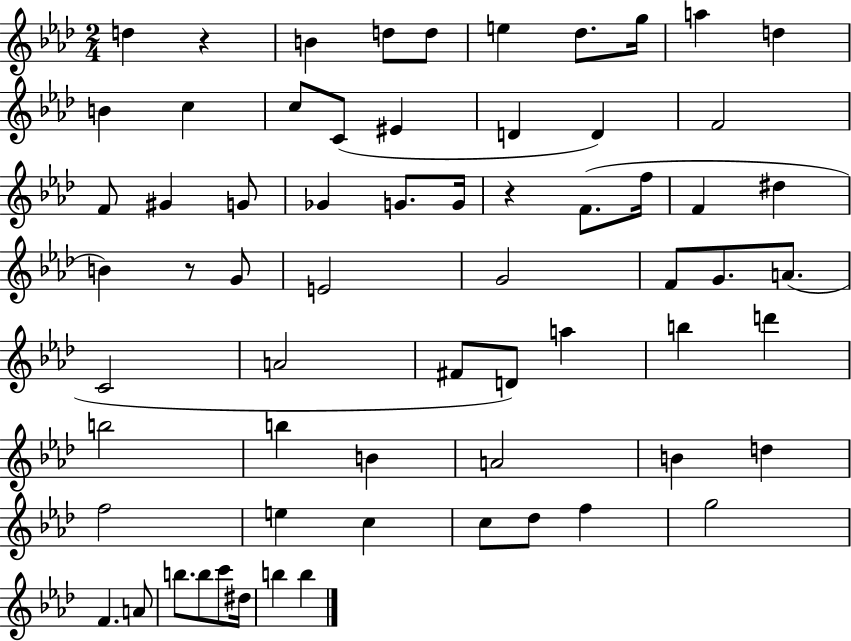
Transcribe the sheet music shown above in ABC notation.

X:1
T:
M:2/4
L:1/8
K:Ab
=d2 z2 | =B2 =d =d | =e2 d3/2 g/2 | =a2 =d2 |
=B2 c2 | c (C ^E2 | =D2 =D2) | F4 |
F ^G2 =G | _G2 =G3/2 =G/2 | z2 (F3/2 f/2 | F2 ^d2 |
=B2) z G | =E4 | G4 | F G3/2 (=A3/2 |
C4 | =A4 | ^F =D) =a2 | =b2 =d'2 |
=b4 | =b2 =B2 | =A4 | =B2 =d2 |
f4 | =e2 c2 | c d f2 | g4 |
F3 =A | =b3/2 =b c' ^d/2 | =b2 =b2 |]